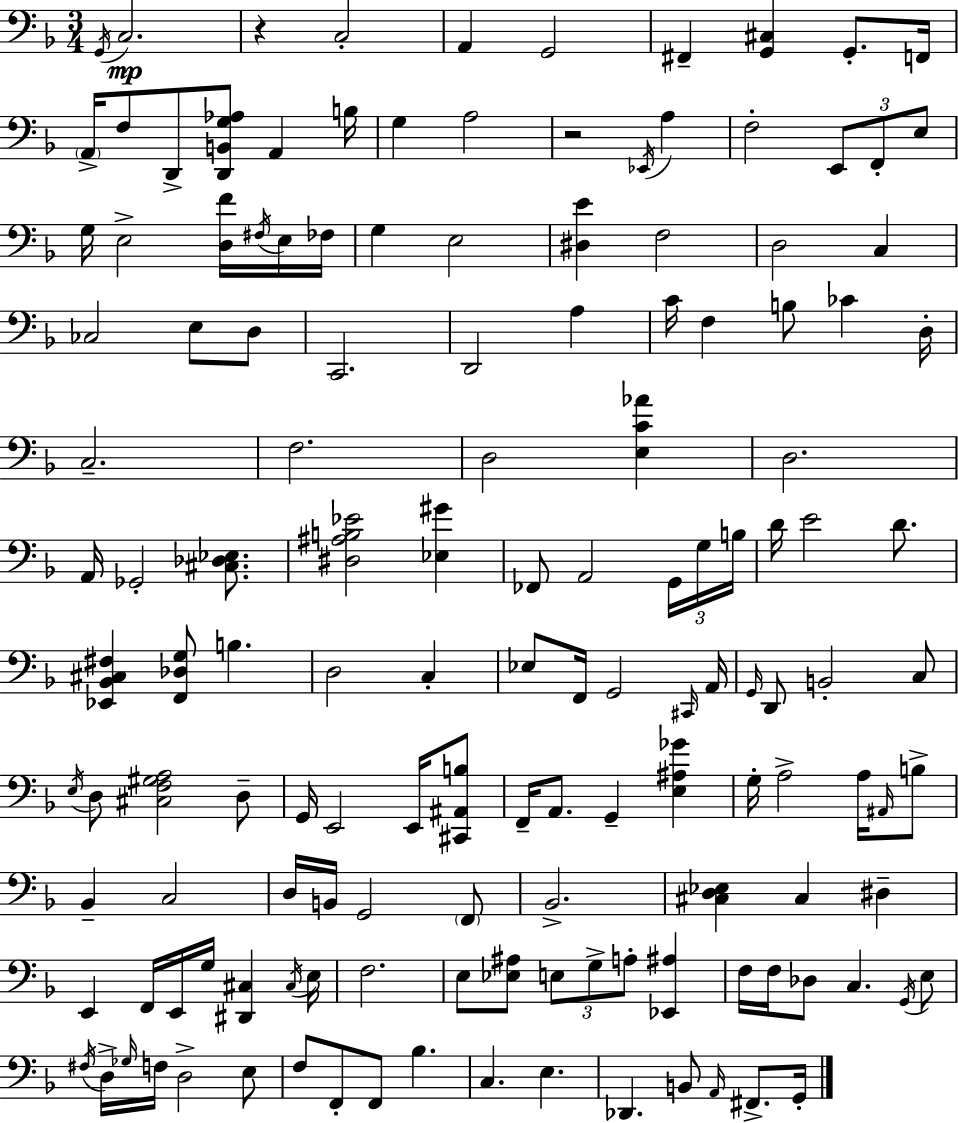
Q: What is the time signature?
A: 3/4